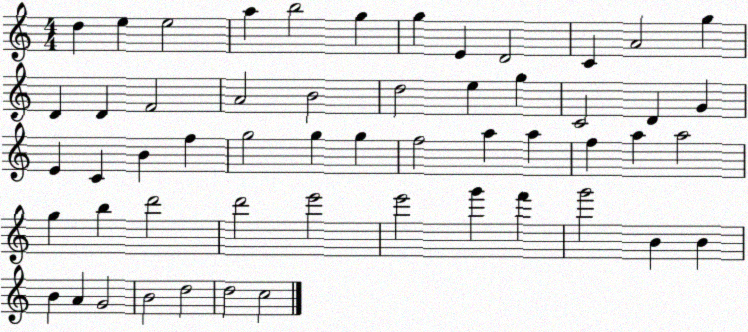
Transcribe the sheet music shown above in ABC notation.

X:1
T:
M:4/4
L:1/8
K:C
d2 e2 e4 | a2 b4 g2 | g2 E2 D4 | C2 A4 g2 |
D2 D2 F4 | A4 B4 | d4 e2 g2 | C4 D2 G2 |
E2 C2 B2 f2 | g4 g2 g2 | f4 a2 a2 | f2 a2 a4 |
g2 b2 d'4 | d'4 e'4 | e'4 g'2 f'2 | g'4 B2 B2 |
B2 A2 G4 | B4 d4 | d4 c4 |]